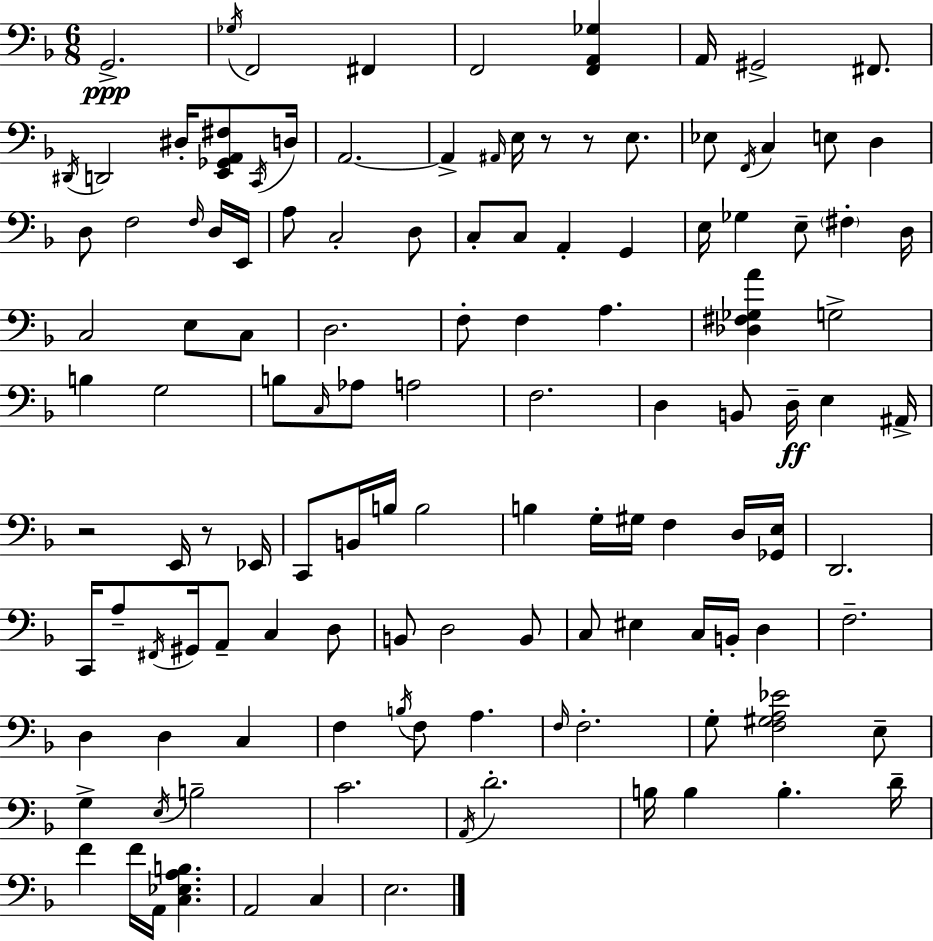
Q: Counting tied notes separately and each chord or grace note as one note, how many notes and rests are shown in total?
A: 125